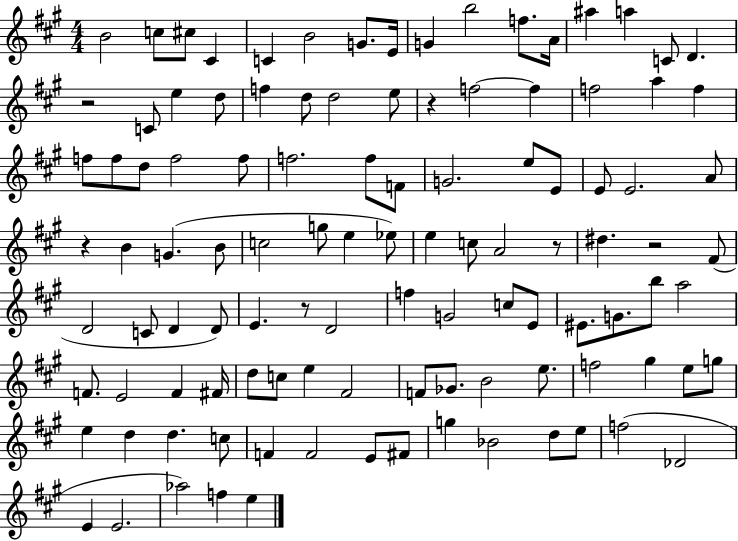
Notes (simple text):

B4/h C5/e C#5/e C#4/q C4/q B4/h G4/e. E4/s G4/q B5/h F5/e. A4/s A#5/q A5/q C4/e D4/q. R/h C4/e E5/q D5/e F5/q D5/e D5/h E5/e R/q F5/h F5/q F5/h A5/q F5/q F5/e F5/e D5/e F5/h F5/e F5/h. F5/e F4/e G4/h. E5/e E4/e E4/e E4/h. A4/e R/q B4/q G4/q. B4/e C5/h G5/e E5/q Eb5/e E5/q C5/e A4/h R/e D#5/q. R/h F#4/e D4/h C4/e D4/q D4/e E4/q. R/e D4/h F5/q G4/h C5/e E4/e E#4/e. G4/e. B5/e A5/h F4/e. E4/h F4/q F#4/s D5/e C5/e E5/q F#4/h F4/e Gb4/e. B4/h E5/e. F5/h G#5/q E5/e G5/e E5/q D5/q D5/q. C5/e F4/q F4/h E4/e F#4/e G5/q Bb4/h D5/e E5/e F5/h Db4/h E4/q E4/h. Ab5/h F5/q E5/q